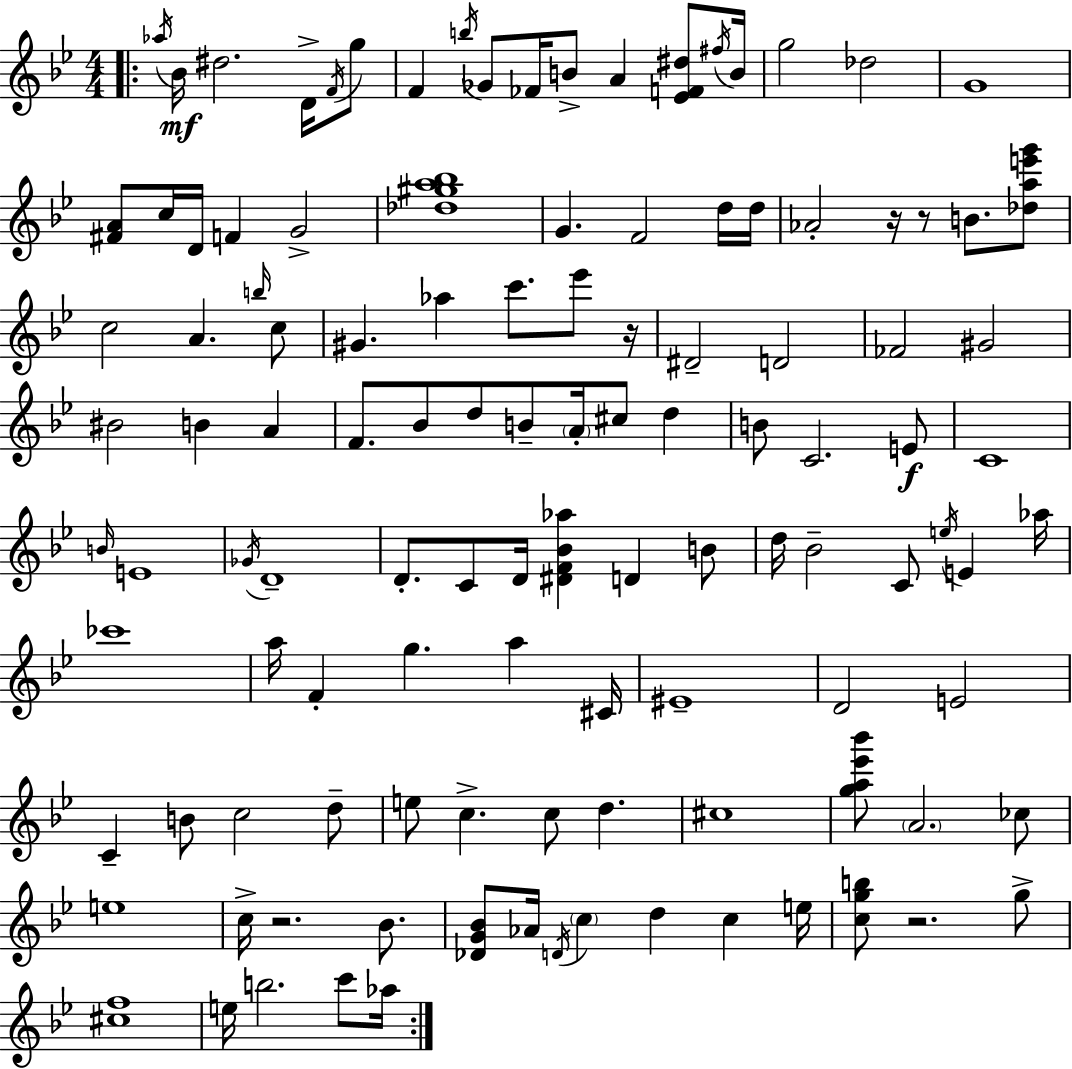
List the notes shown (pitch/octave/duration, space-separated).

{Ab5/s} Bb4/s D#5/h. D4/s {F4/s} G5/e F4/q {B5/s} Gb4/e Fb4/s B4/e A4/q [Eb4,F4,D#5]/e {F#5/s} B4/s G5/h Db5/h G4/w [F#4,A4]/e C5/s D4/s F4/q G4/h [Db5,G#5,A5,Bb5]/w G4/q. F4/h D5/s D5/s Ab4/h R/s R/e B4/e. [Db5,A5,E6,G6]/e C5/h A4/q. {B5/s} C5/e G#4/q. Ab5/q C6/e. Eb6/e R/s D#4/h D4/h Fb4/h G#4/h B#4/h B4/q A4/q F4/e. Bb4/e D5/e B4/e A4/s C#5/e D5/q B4/e C4/h. E4/e C4/w {B4/s} E4/w {Gb4/s} D4/w D4/e. C4/e D4/s [D#4,F4,Bb4,Ab5]/q D4/q B4/e D5/s Bb4/h C4/e {E5/s} E4/q Ab5/s Cb6/w A5/s F4/q G5/q. A5/q C#4/s E#4/w D4/h E4/h C4/q B4/e C5/h D5/e E5/e C5/q. C5/e D5/q. C#5/w [G5,A5,Eb6,Bb6]/e A4/h. Cb5/e E5/w C5/s R/h. Bb4/e. [Db4,G4,Bb4]/e Ab4/s {D4/s} C5/q D5/q C5/q E5/s [C5,G5,B5]/e R/h. G5/e [C#5,F5]/w E5/s B5/h. C6/e Ab5/s